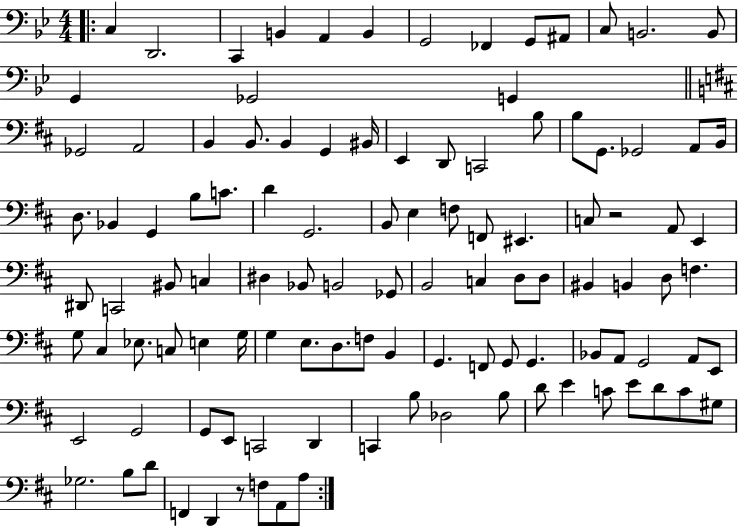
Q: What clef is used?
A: bass